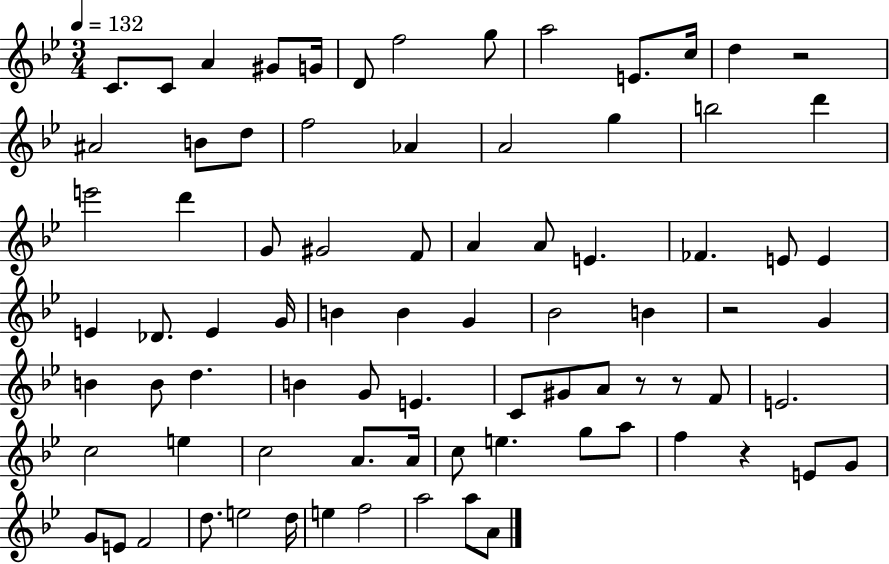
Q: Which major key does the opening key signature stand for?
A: Bb major